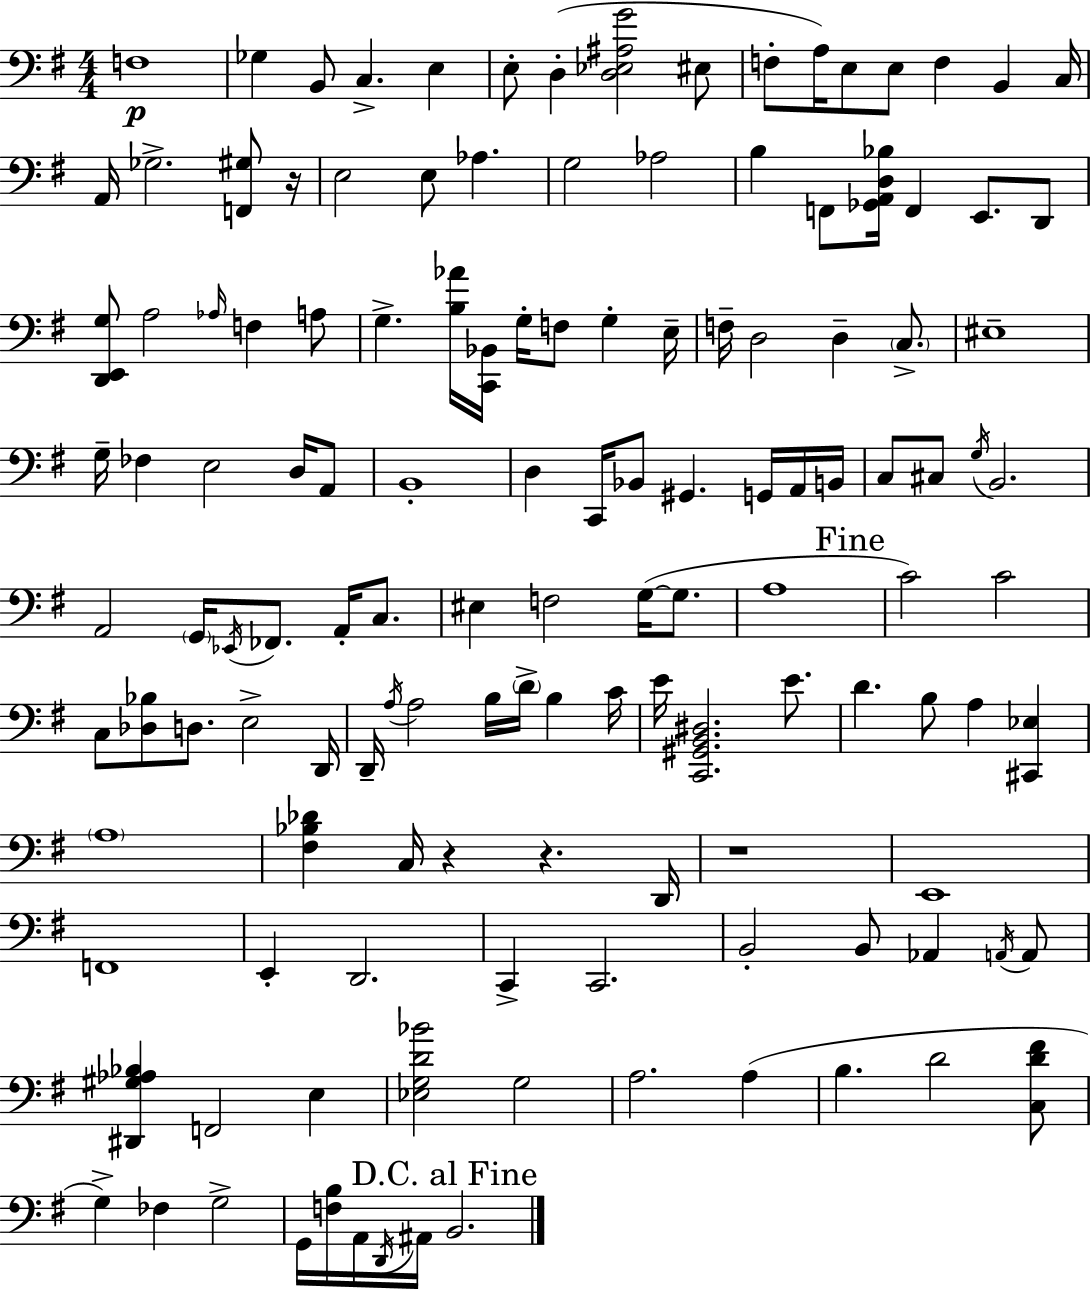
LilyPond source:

{
  \clef bass
  \numericTimeSignature
  \time 4/4
  \key g \major
  f1\p | ges4 b,8 c4.-> e4 | e8-. d4-.( <d ees ais g'>2 eis8 | f8-. a16) e8 e8 f4 b,4 c16 | \break a,16 ges2.-> <f, gis>8 r16 | e2 e8 aes4. | g2 aes2 | b4 f,8 <ges, a, d bes>16 f,4 e,8. d,8 | \break <d, e, g>8 a2 \grace { aes16 } f4 a8 | g4.-> <b aes'>16 <c, bes,>16 g16-. f8 g4-. e16-- | f16-- d2 d4-- \parenthesize c8.-> | eis1-- | \break g16-- fes4 e2 d16 a,8 | b,1-. | d4 c,16 bes,8 gis,4. g,16 a,16 b,16 | c8 cis8 \acciaccatura { g16 } b,2. | \break a,2 \parenthesize g,16 \acciaccatura { ees,16 } fes,8. a,16-. c8. | eis4 f2 g16~( g8. | a1 | \once \override Score.RehearsalMark.break-visibility = #begin-of-line-invisible \once \override Score.RehearsalMark.self-alignment-X = #RIGHT \mark "Fine" c'2) c'2 | \break c8 <des bes>8 d8. e2-> d,16 | d,16-- \acciaccatura { a16 } a2 b16 \parenthesize d'16-> b4 c'16 | e'16 <c, gis, b, dis>2. e'8. | d'4. b8 a4 <cis, ees>4 | \break \parenthesize a1 | <fis bes des'>4 c16 r4 r4. d,16 | r1 | e,1 | \break f,1 | e,4-. d,2. | c,4-> c,2. | b,2-. b,8 aes,4 \acciaccatura { a,16 } a,8 | \break <dis, gis aes bes>4 f,2 e4 | <ees g d' bes'>2 g2 | a2. a4( | b4. d'2 <c d' fis'>8 | \break g4->) fes4 g2-> | g,16 <f b>16 a,16 \acciaccatura { d,16 } ais,16 b,2. | \once \override Score.RehearsalMark.break-visibility = #begin-of-line-invisible \once \override Score.RehearsalMark.self-alignment-X = #RIGHT \mark "D.C. al Fine" \bar "|."
}